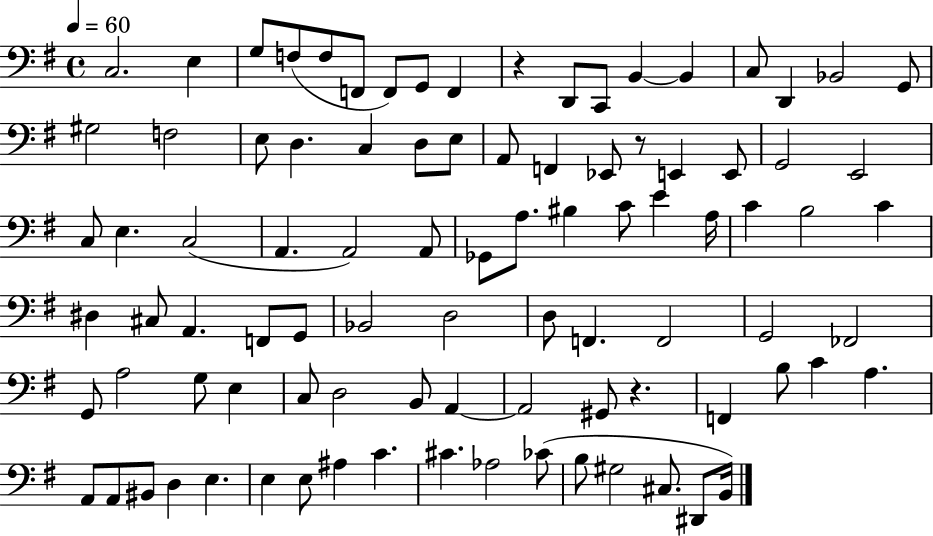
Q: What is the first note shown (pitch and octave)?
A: C3